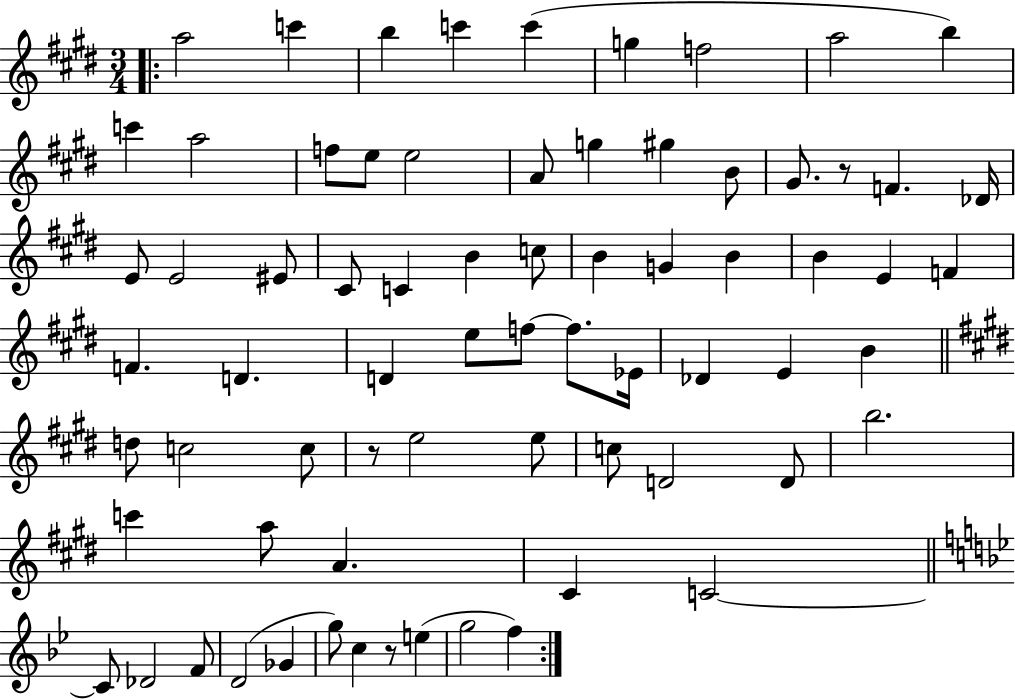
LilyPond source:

{
  \clef treble
  \numericTimeSignature
  \time 3/4
  \key e \major
  \repeat volta 2 { \bar ".|:" a''2 c'''4 | b''4 c'''4 c'''4( | g''4 f''2 | a''2 b''4) | \break c'''4 a''2 | f''8 e''8 e''2 | a'8 g''4 gis''4 b'8 | gis'8. r8 f'4. des'16 | \break e'8 e'2 eis'8 | cis'8 c'4 b'4 c''8 | b'4 g'4 b'4 | b'4 e'4 f'4 | \break f'4. d'4. | d'4 e''8 f''8~ f''8. ees'16 | des'4 e'4 b'4 | \bar "||" \break \key e \major d''8 c''2 c''8 | r8 e''2 e''8 | c''8 d'2 d'8 | b''2. | \break c'''4 a''8 a'4. | cis'4 c'2~ | \bar "||" \break \key g \minor c'8 des'2 f'8 | d'2( ges'4 | g''8) c''4 r8 e''4( | g''2 f''4) | \break }
}